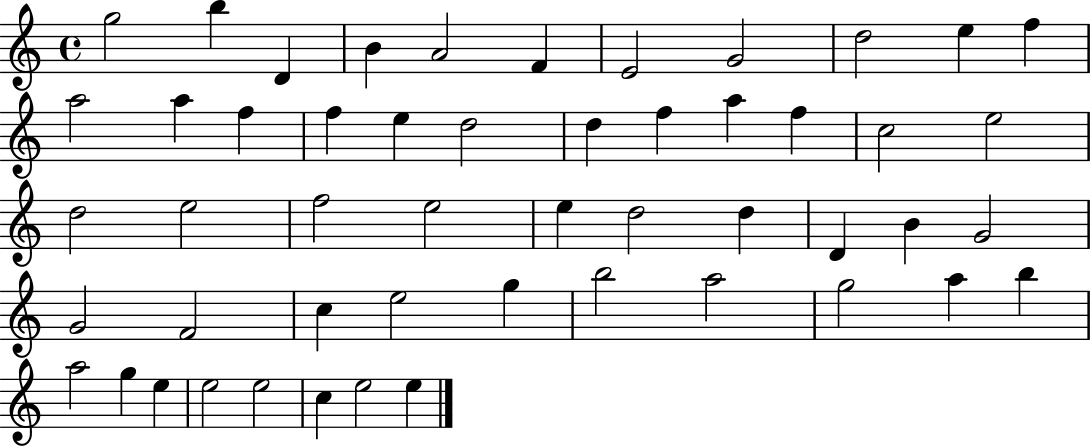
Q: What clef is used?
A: treble